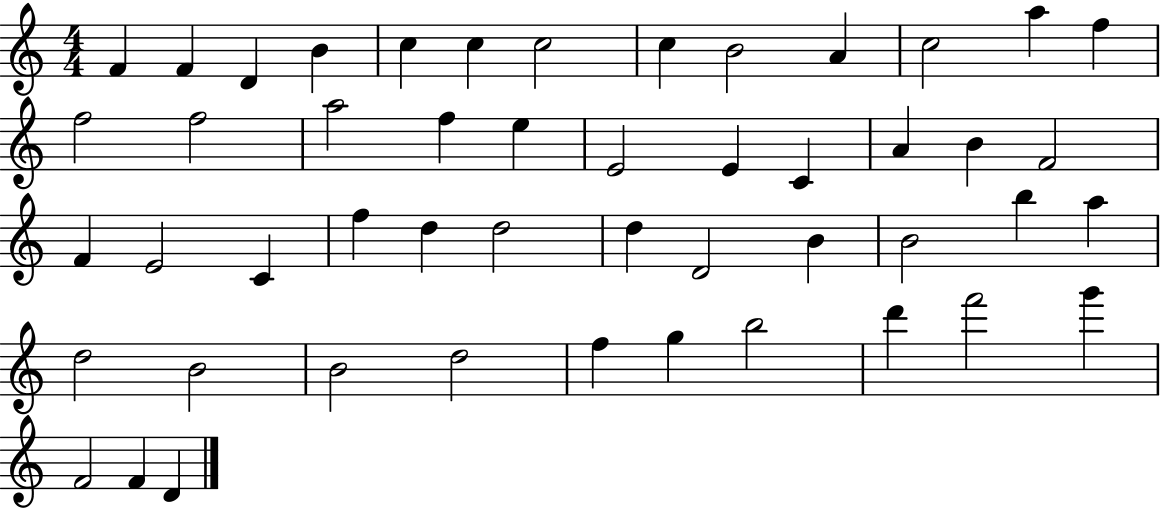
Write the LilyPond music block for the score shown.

{
  \clef treble
  \numericTimeSignature
  \time 4/4
  \key c \major
  f'4 f'4 d'4 b'4 | c''4 c''4 c''2 | c''4 b'2 a'4 | c''2 a''4 f''4 | \break f''2 f''2 | a''2 f''4 e''4 | e'2 e'4 c'4 | a'4 b'4 f'2 | \break f'4 e'2 c'4 | f''4 d''4 d''2 | d''4 d'2 b'4 | b'2 b''4 a''4 | \break d''2 b'2 | b'2 d''2 | f''4 g''4 b''2 | d'''4 f'''2 g'''4 | \break f'2 f'4 d'4 | \bar "|."
}